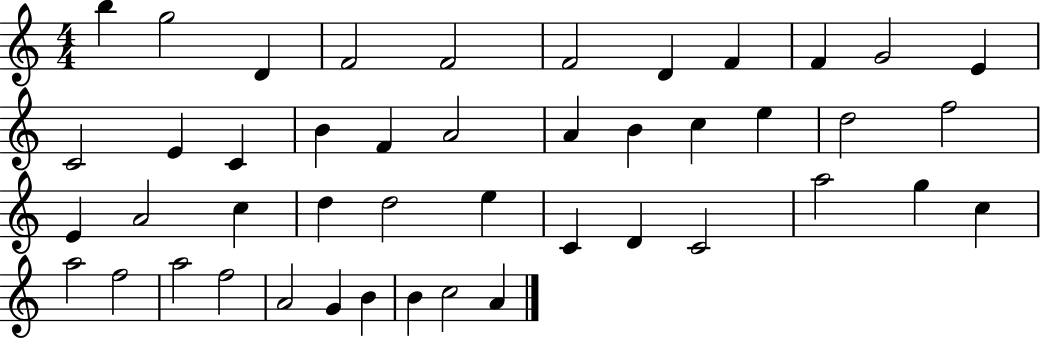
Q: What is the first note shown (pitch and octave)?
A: B5